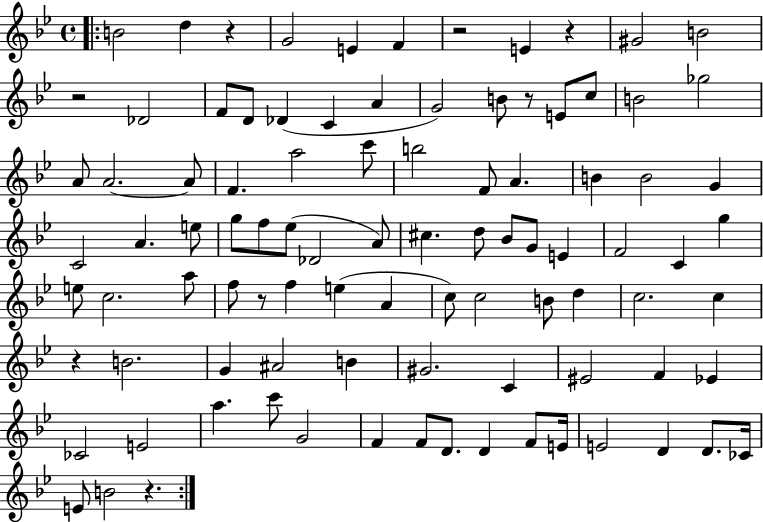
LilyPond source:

{
  \clef treble
  \time 4/4
  \defaultTimeSignature
  \key bes \major
  \repeat volta 2 { \bar ".|:" b'2 d''4 r4 | g'2 e'4 f'4 | r2 e'4 r4 | gis'2 b'2 | \break r2 des'2 | f'8 d'8 des'4( c'4 a'4 | g'2) b'8 r8 e'8 c''8 | b'2 ges''2 | \break a'8 a'2.~ a'8 | f'4. a''2 c'''8 | b''2 f'8 a'4. | b'4 b'2 g'4 | \break c'2 a'4. e''8 | g''8 f''8 ees''8( des'2 a'8) | cis''4. d''8 bes'8 g'8 e'4 | f'2 c'4 g''4 | \break e''8 c''2. a''8 | f''8 r8 f''4 e''4( a'4 | c''8) c''2 b'8 d''4 | c''2. c''4 | \break r4 b'2. | g'4 ais'2 b'4 | gis'2. c'4 | eis'2 f'4 ees'4 | \break ces'2 e'2 | a''4. c'''8 g'2 | f'4 f'8 d'8. d'4 f'8 e'16 | e'2 d'4 d'8. ces'16 | \break e'8 b'2 r4. | }
}